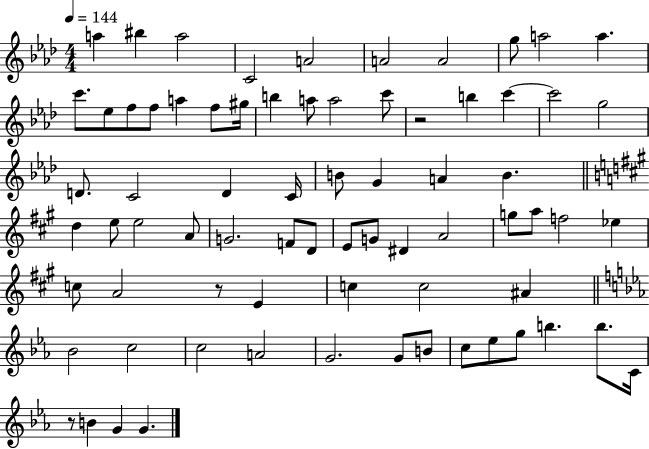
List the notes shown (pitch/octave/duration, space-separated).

A5/q B#5/q A5/h C4/h A4/h A4/h A4/h G5/e A5/h A5/q. C6/e. Eb5/e F5/e F5/e A5/q F5/e G#5/s B5/q A5/e A5/h C6/e R/h B5/q C6/q C6/h G5/h D4/e. C4/h D4/q C4/s B4/e G4/q A4/q B4/q. D5/q E5/e E5/h A4/e G4/h. F4/e D4/e E4/e G4/e D#4/q A4/h G5/e A5/e F5/h Eb5/q C5/e A4/h R/e E4/q C5/q C5/h A#4/q Bb4/h C5/h C5/h A4/h G4/h. G4/e B4/e C5/e Eb5/e G5/e B5/q. B5/e. C4/s R/e B4/q G4/q G4/q.